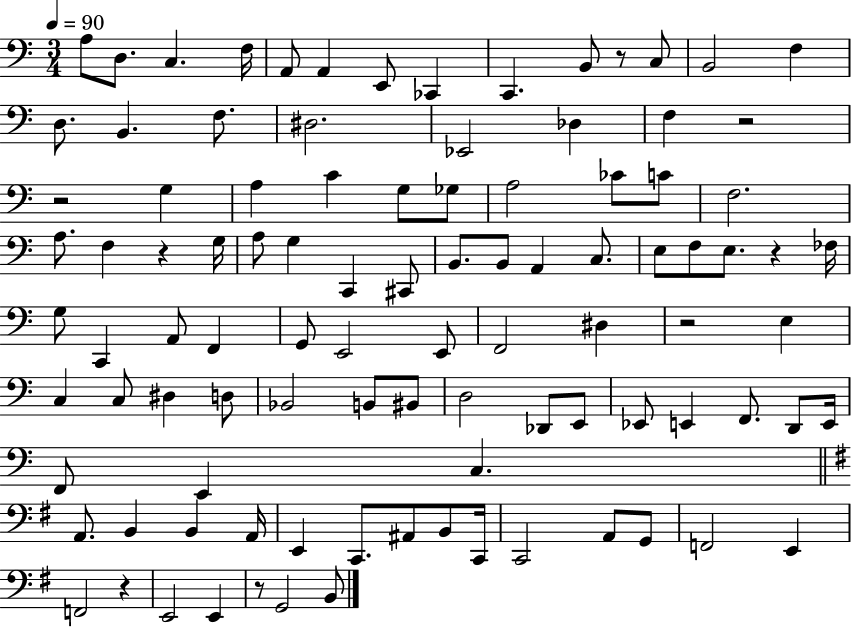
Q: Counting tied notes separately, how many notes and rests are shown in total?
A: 99